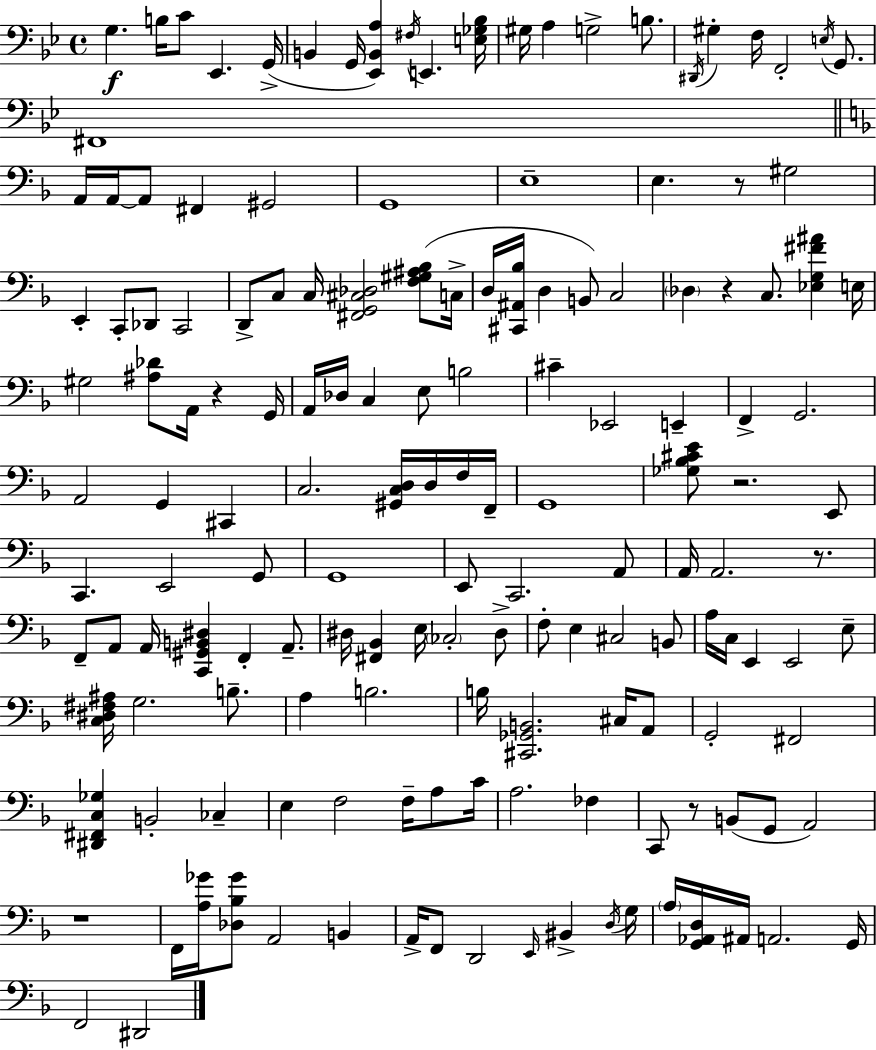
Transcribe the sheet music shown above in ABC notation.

X:1
T:
M:C
L:1/8
K:Bb clef=bass
!f!G,3 =B,/2 C E,,3 (!accent!G,,/2 | =B,,2 G,,/2 [E,,=B,,A,]2) {/^F,/2} =E,,3 [=E,_G,_B,]/2 | ^G,/2 A,2 !accent!=G,4 =B,3/2 | {/^D,,/2} .^G,2 F,/2 .F,,4 {/=E,/2} =G,,3/2 |
^F,,8 ||
K:Dm clef=bass
A,,/2 A,,/2- A,, ^F,,2 ^G,,4 | G,,8 | !tenuto!E,8 | E,3 z ^G,4 |
.E,,2 .C,, _D,, C,,4 | !accent!D,, C, C,/2 [^F,,G,,^C,_D,]4 ([=F,^G,^A,B,] !accent!=C,/2 | D,/2 [^C,,^A,,B,]/2 D,2 =B,,) =C,4 | _D,2 z2 C,3/2 [_E,G,^F^A]2 =E,/2 |
^G,4 [^A,_D] =A,,/2 z2 =G,,/2 | A,,/2 _D,/2 C,2 E, =B,4 | !tenuto!^C2 _E,,4 !tenuto!=E,,2 | !accent!F,,2 G,,6 |
A,,4 G,,2 ^C,,2 | C,6 [^G,,C,D,]/2 D,/2 F,/2 !tenuto!F,,/2 | G,,8 | [_G,B,^CE] z6 E,, |
C,,3 E,,4 G,, | G,,8 | E,, C,,6 A,, | A,,/2 A,,6 z3/2 |
!tenuto!F,, A,, A,,/2 [C,,^G,,=B,,^D,]2 .F,,2 !tenuto!A,,3/2 | ^D,/2 [^F,,B,,]2 E,/2 ._C,4 !accent!^D, | .F, E,2 ^C,4 =B,, | A,/2 C,/2 E,,2 E,,4 !tenuto!E, |
[C,^D,^F,^A,]/2 G,6 !tenuto!=B,3/2 | A,2 =B,6 | =B,/2 [^C,,_G,,=B,,]6 ^C,/2 A,, | .G,,4 ^F,,4 |
[^D,,^F,,C,_G,]2 .=B,,4 !tenuto!_C,2 | E,2 F,4 !tenuto!F,/2 A, C/2 | A,6 _F,2 | C,, z (=B,, G,, A,,4) |
z8 | F,,/2 [A,_G]/2 [_D,B,_G] A,,4 =B,,2 | !accent!A,,/2 F,, D,,4 {E,,/2} !accent!^B,,2 {/D,/2} G,/2 | A,/2 [G,,_A,,D,]/2 ^A,,/2 =A,,6 G,,/2 |
F,,4 ^D,,4 |]